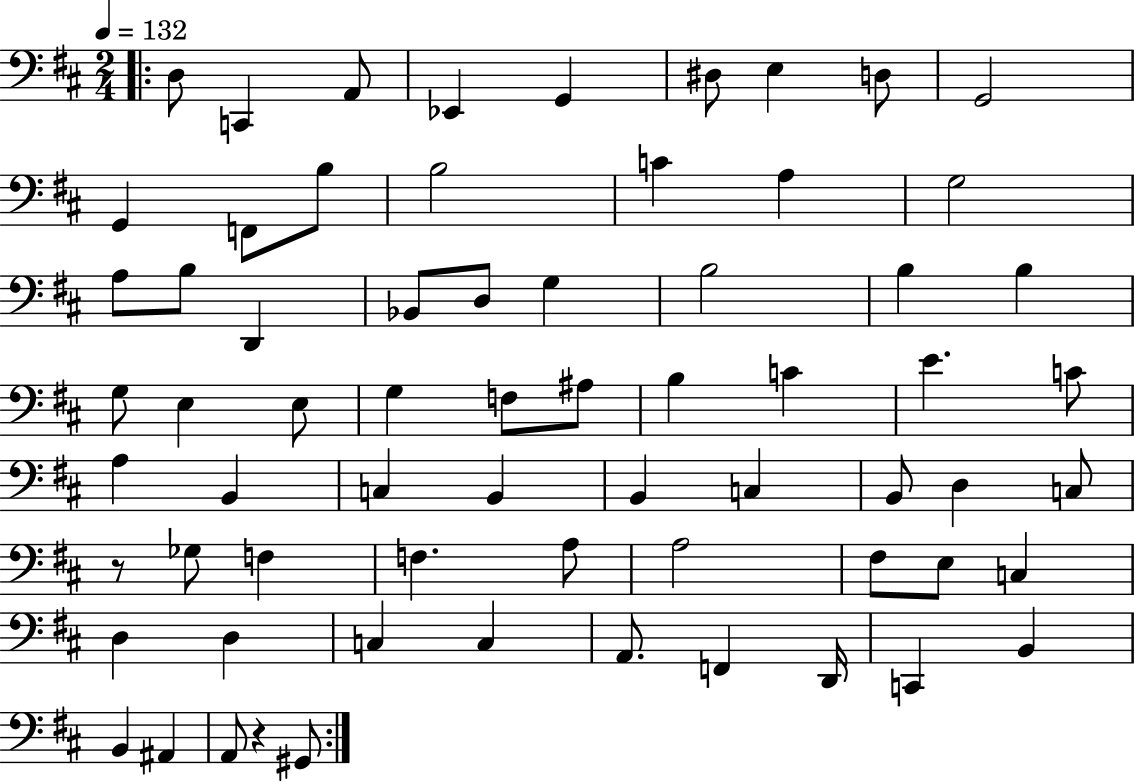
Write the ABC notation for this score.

X:1
T:
M:2/4
L:1/8
Q:1/4=132
K:D clef=bass
|: D, =C,,2 A,, | _E,,2 G,,2 | ^D, E,2 =D, | G,,4 |
G,,2 =F,, B, | B,4 | =C2 A,2 | G,4 |
A, B, D,,2 | _B,, D, G,2 | B,4 | B,2 B,2 |
G, E,2 E, | G,2 =F, ^A, | B,2 =C2 | E3 =C |
A,2 B,,2 | =C,2 B,,2 | B,,2 =C,2 | B,, D,2 =C, |
z _G, =F,2 | =F,3 A, | A,4 | F, E, =C,2 |
D,2 D,2 | =C,2 =C,2 | A,,3/2 =F,,2 D,,/2 | =C,,2 B,,2 |
B,,2 ^A,,2 | A,, z2 ^G,, :|